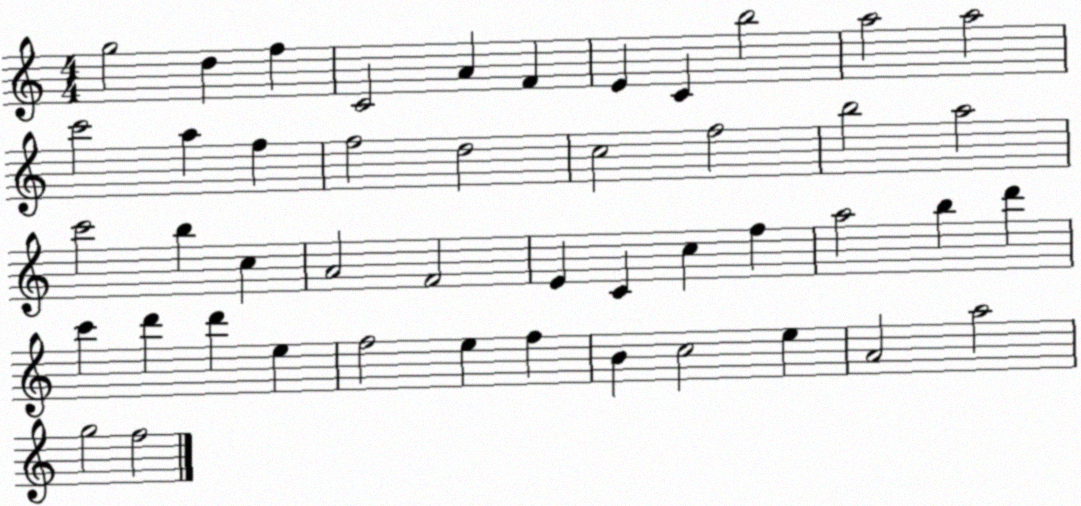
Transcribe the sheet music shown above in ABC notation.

X:1
T:
M:4/4
L:1/8
K:C
g4 d2 f2 | C4 A2 F2 | E2 C2 b4 | a4 a4 |
c'4 a2 f2 | f4 d4 | c4 f4 | b4 a4 |
c'4 b2 c2 | A4 F4 | E2 C2 c2 f2 | a4 b2 d'2 |
c'2 d'2 d'2 e2 | f4 e2 f2 | B2 c4 e2 | A4 a4 |
g4 f4 |]